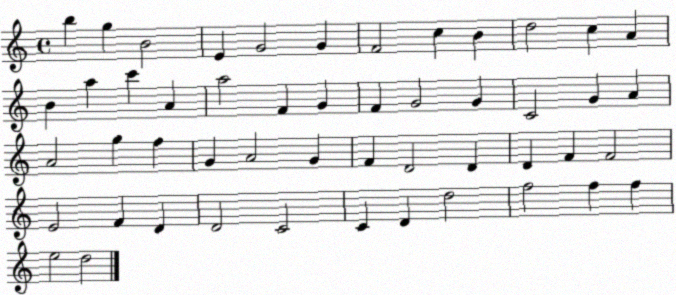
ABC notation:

X:1
T:
M:C
L:1/8
K:C
b2 g2 B4 | E2 G4 G2 | F4 c2 B2 | d4 c2 A2 |
B2 a2 c'2 A2 | a4 F2 G2 | F2 G4 G2 | C4 G2 A2 |
A4 g2 f2 | G2 A4 G2 | F2 D4 D2 | D2 F2 F4 |
E4 F2 D2 | D4 C4 | C2 D2 d4 | f4 f2 f2 |
e4 d4 |]